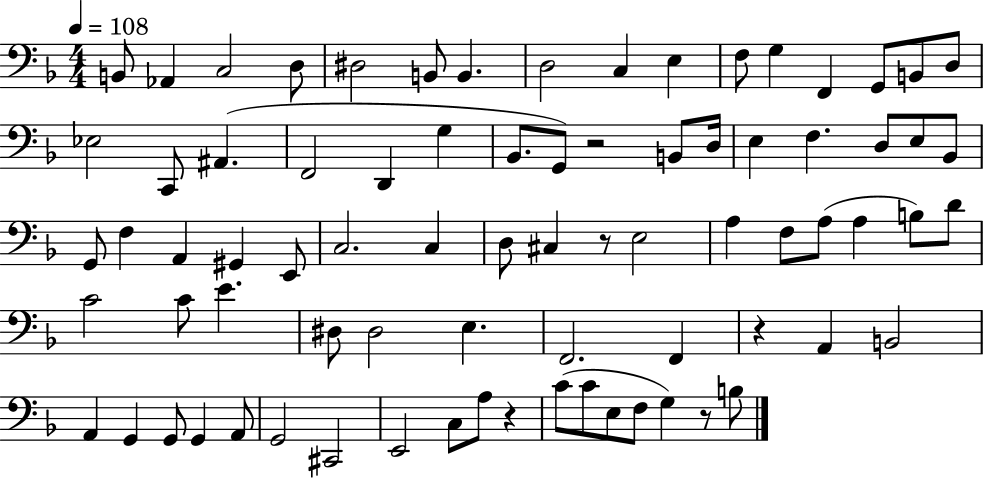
{
  \clef bass
  \numericTimeSignature
  \time 4/4
  \key f \major
  \tempo 4 = 108
  b,8 aes,4 c2 d8 | dis2 b,8 b,4. | d2 c4 e4 | f8 g4 f,4 g,8 b,8 d8 | \break ees2 c,8 ais,4.( | f,2 d,4 g4 | bes,8. g,8) r2 b,8 d16 | e4 f4. d8 e8 bes,8 | \break g,8 f4 a,4 gis,4 e,8 | c2. c4 | d8 cis4 r8 e2 | a4 f8 a8( a4 b8) d'8 | \break c'2 c'8 e'4. | dis8 dis2 e4. | f,2. f,4 | r4 a,4 b,2 | \break a,4 g,4 g,8 g,4 a,8 | g,2 cis,2 | e,2 c8 a8 r4 | c'8( c'8 e8 f8 g4) r8 b8 | \break \bar "|."
}